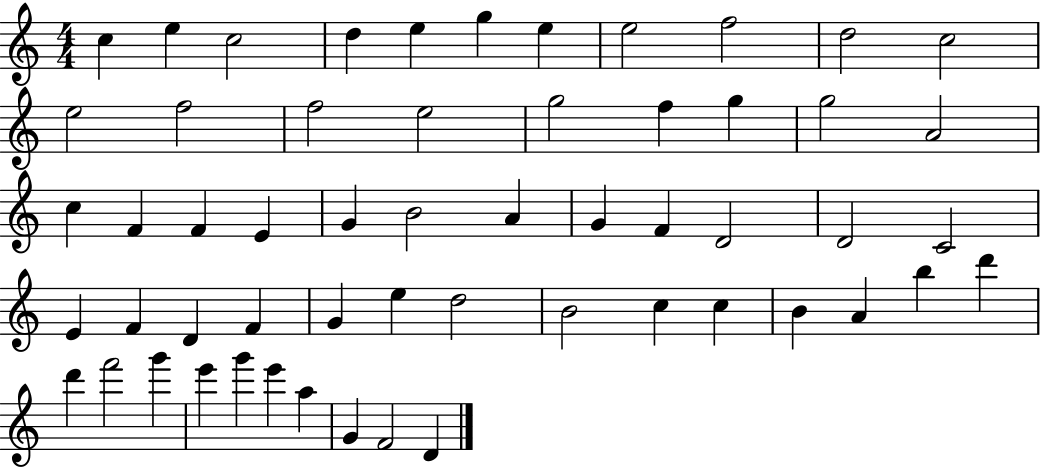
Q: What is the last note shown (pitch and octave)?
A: D4